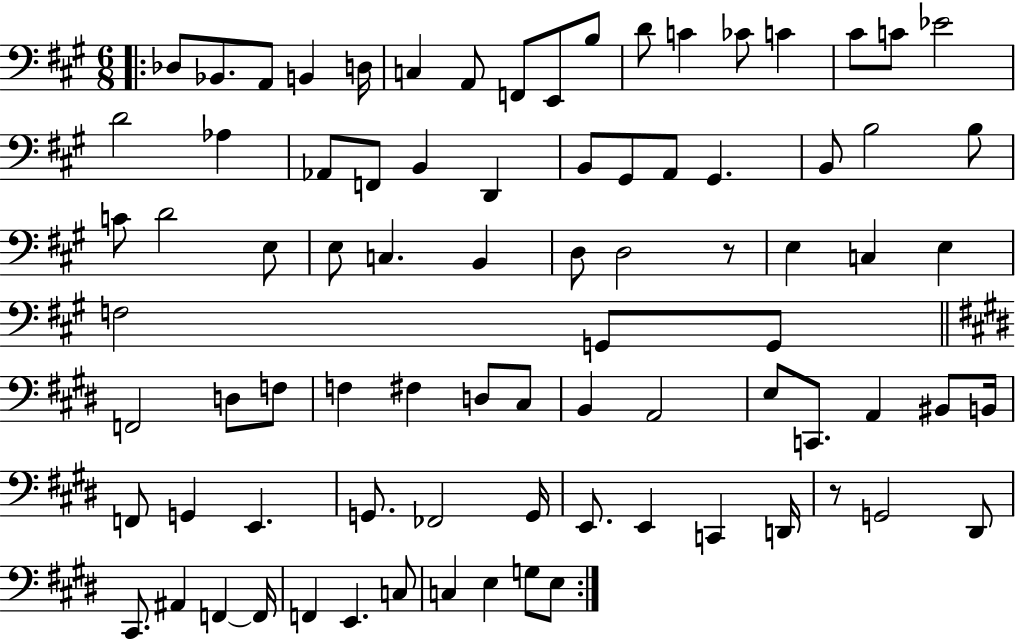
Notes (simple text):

Db3/e Bb2/e. A2/e B2/q D3/s C3/q A2/e F2/e E2/e B3/e D4/e C4/q Cb4/e C4/q C#4/e C4/e Eb4/h D4/h Ab3/q Ab2/e F2/e B2/q D2/q B2/e G#2/e A2/e G#2/q. B2/e B3/h B3/e C4/e D4/h E3/e E3/e C3/q. B2/q D3/e D3/h R/e E3/q C3/q E3/q F3/h G2/e G2/e F2/h D3/e F3/e F3/q F#3/q D3/e C#3/e B2/q A2/h E3/e C2/e. A2/q B#2/e B2/s F2/e G2/q E2/q. G2/e. Fb2/h G2/s E2/e. E2/q C2/q D2/s R/e G2/h D#2/e C#2/e. A#2/q F2/q F2/s F2/q E2/q. C3/e C3/q E3/q G3/e E3/e